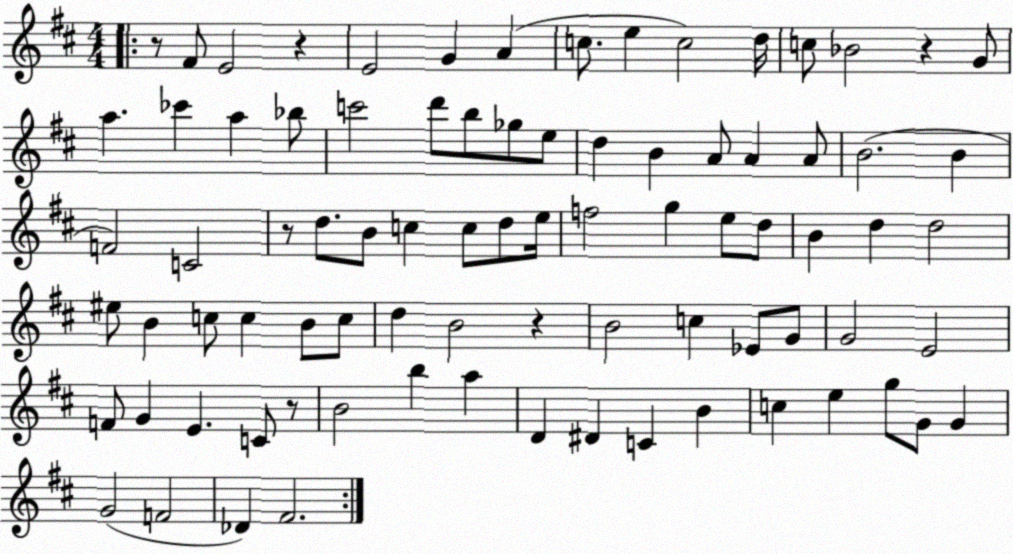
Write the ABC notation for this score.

X:1
T:
M:4/4
L:1/8
K:D
|: z F E4 z2 | E4 G2 (A2 | =c3/2 e2 =c4) d/2 | =c _B4 z2 G |
a3 _c'2 a2 _b | =c'4 d' b _g e | d2 B2 A A2 A | (B6 B2 |
=F4) =C4 | z d3/2 B =c2 =c d e/2 | =f4 g2 e d | B2 d2 d4 |
^e B2 =c =c2 B =c | d2 B4 z2 | B4 =c2 _E G | G4 E4 |
=F G2 E3 =C z | B4 b2 a2 | D2 ^D2 =C2 B2 | =c2 e2 g G G2 |
(G4 =F4 | _D2) F6 :|